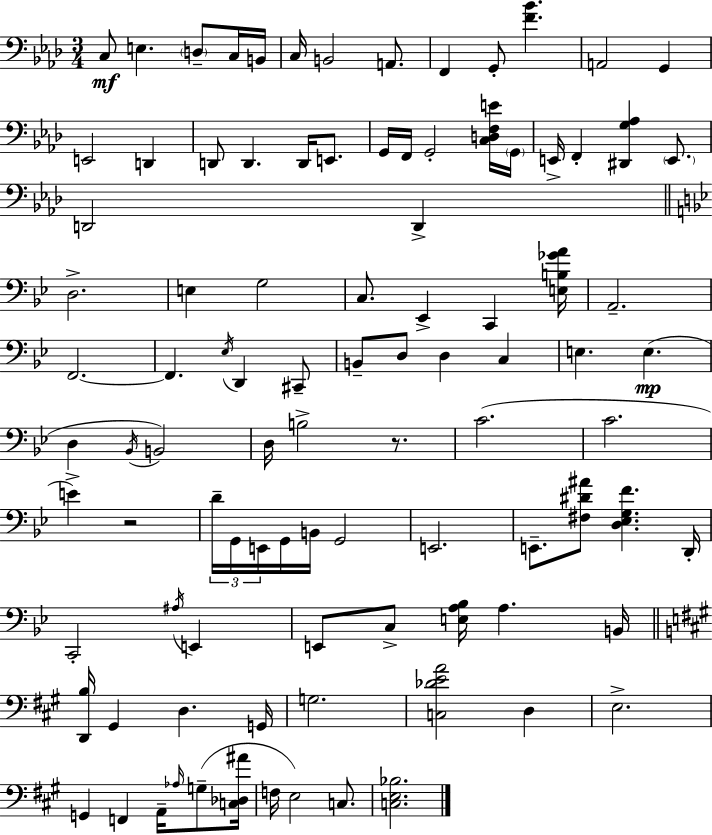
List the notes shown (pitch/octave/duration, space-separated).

C3/e E3/q. D3/e C3/s B2/s C3/s B2/h A2/e. F2/q G2/e [F4,Bb4]/q. A2/h G2/q E2/h D2/q D2/e D2/q. D2/s E2/e. G2/s F2/s G2/h [C3,D3,F3,E4]/s G2/s E2/s F2/q [D#2,G3,Ab3]/q E2/e. D2/h D2/q D3/h. E3/q G3/h C3/e. Eb2/q C2/q [E3,B3,Gb4,A4]/s A2/h. F2/h. F2/q. {Eb3/s} D2/q C#2/e B2/e D3/e D3/q C3/q E3/q. E3/q. D3/q {Bb2/s} B2/h D3/s B3/h R/e. C4/h. C4/h. E4/q R/h 3(D4/s G2/s E2/s) G2/s B2/s G2/h E2/h. E2/e. [F#3,D#4,A#4]/e [D3,Eb3,G3,F4]/q. D2/s C2/h {A#3/s} E2/q E2/e C3/e [E3,A3,Bb3]/s A3/q. B2/s [D2,B3]/s G#2/q D3/q. G2/s G3/h. [C3,Db4,E4,A4]/h D3/q E3/h. G2/q F2/q A2/s {Ab3/s} G3/e [C3,Db3,A#4]/s F3/s E3/h C3/e. [C3,E3,Bb3]/h.